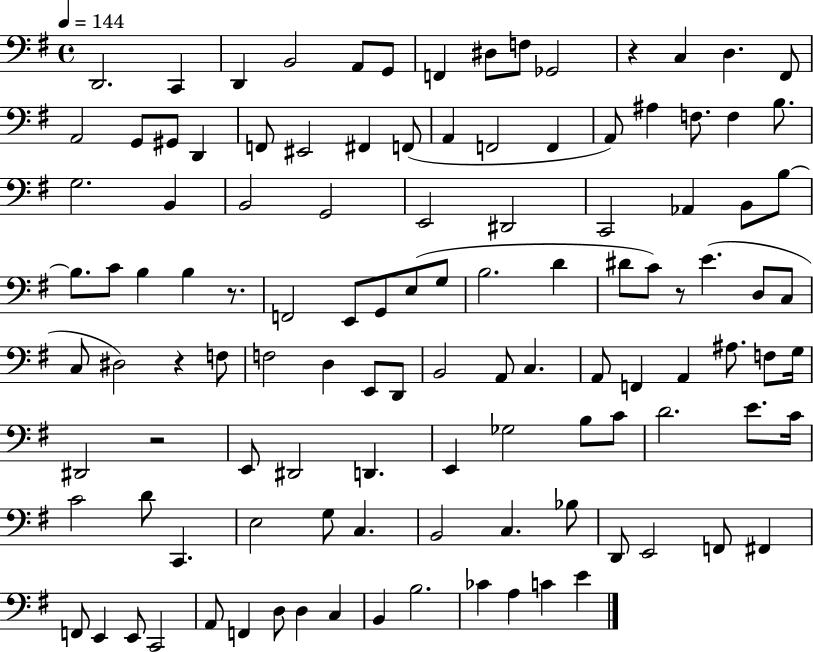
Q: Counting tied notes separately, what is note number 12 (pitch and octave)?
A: D3